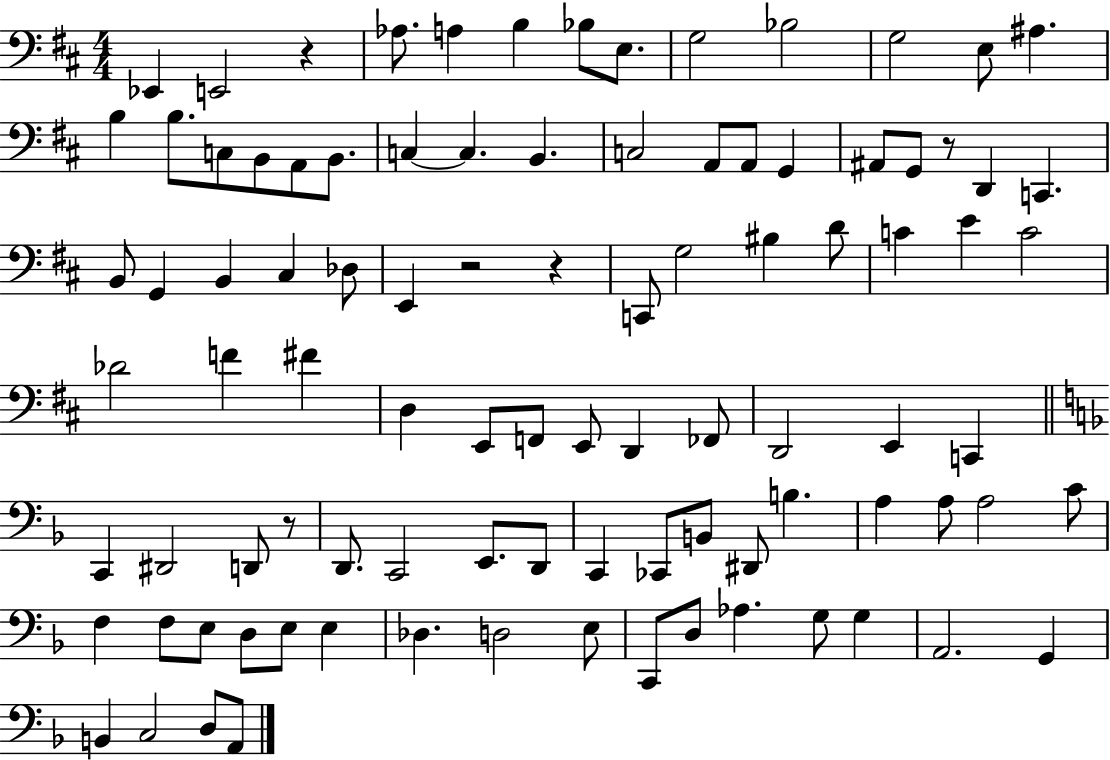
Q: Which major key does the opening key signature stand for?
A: D major